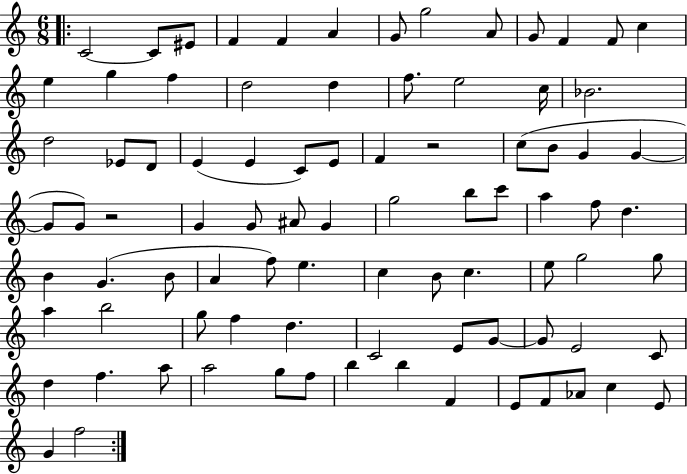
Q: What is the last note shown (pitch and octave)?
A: F5